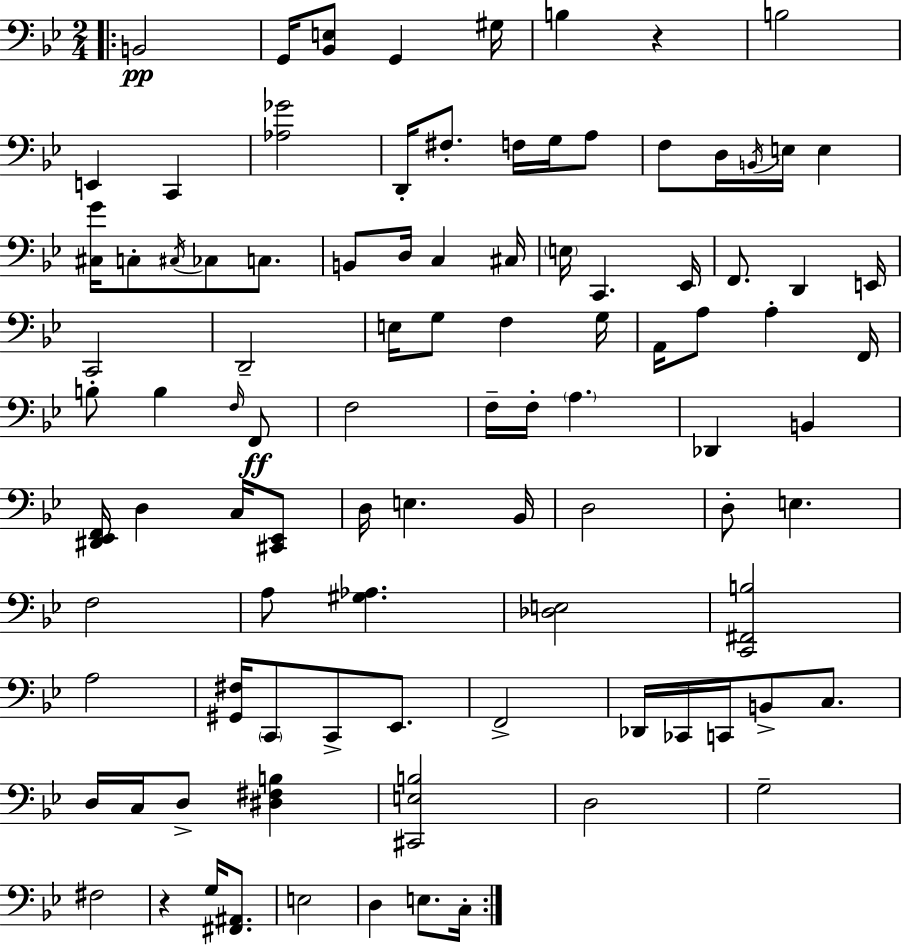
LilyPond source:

{
  \clef bass
  \numericTimeSignature
  \time 2/4
  \key bes \major
  \repeat volta 2 { \bar ".|:" b,2\pp | g,16 <bes, e>8 g,4 gis16 | b4 r4 | b2 | \break e,4 c,4 | <aes ges'>2 | d,16-. fis8.-. f16 g16 a8 | f8 d16 \acciaccatura { b,16 } e16 e4 | \break <cis g'>16 c8-. \acciaccatura { cis16 } ces8 c8. | b,8 d16 c4 cis16 | \parenthesize e16 c,4. ees,16 | f,8. d,4 e,16 | \break c,2 | d,2-- | e16 g8 f4 g16 | a,16 a8 a4-. f,16 | \break b8-. b4 \grace { f16 }\ff f,8 | f2 | f16-- f16-. \parenthesize a4. | des,4 b,4 | \break <dis, ees, f,>16 d4 c16 <cis, ees,>8 | d16 e4. bes,16 | d2 | d8-. e4. | \break f2 | a8 <gis aes>4. | <des e>2 | <c, fis, b>2 | \break a2 | <gis, fis>16 \parenthesize c,8 c,8-> ees,8. | f,2-> | des,16 ces,16 c,16 b,8-> c8. | \break d16 c16 d8-> <dis fis b>4 | <cis, e b>2 | d2 | g2-- | \break fis2 | r4 g16 <fis, ais,>8. | e2 | d4 e8. c16-. | \break }
}